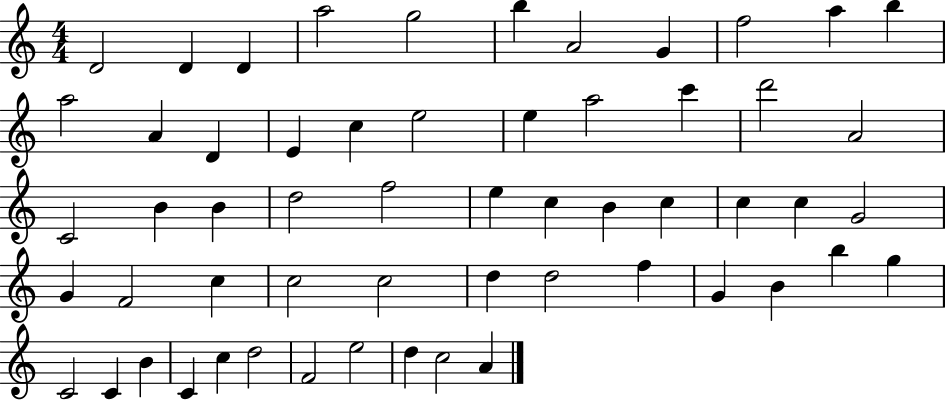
{
  \clef treble
  \numericTimeSignature
  \time 4/4
  \key c \major
  d'2 d'4 d'4 | a''2 g''2 | b''4 a'2 g'4 | f''2 a''4 b''4 | \break a''2 a'4 d'4 | e'4 c''4 e''2 | e''4 a''2 c'''4 | d'''2 a'2 | \break c'2 b'4 b'4 | d''2 f''2 | e''4 c''4 b'4 c''4 | c''4 c''4 g'2 | \break g'4 f'2 c''4 | c''2 c''2 | d''4 d''2 f''4 | g'4 b'4 b''4 g''4 | \break c'2 c'4 b'4 | c'4 c''4 d''2 | f'2 e''2 | d''4 c''2 a'4 | \break \bar "|."
}